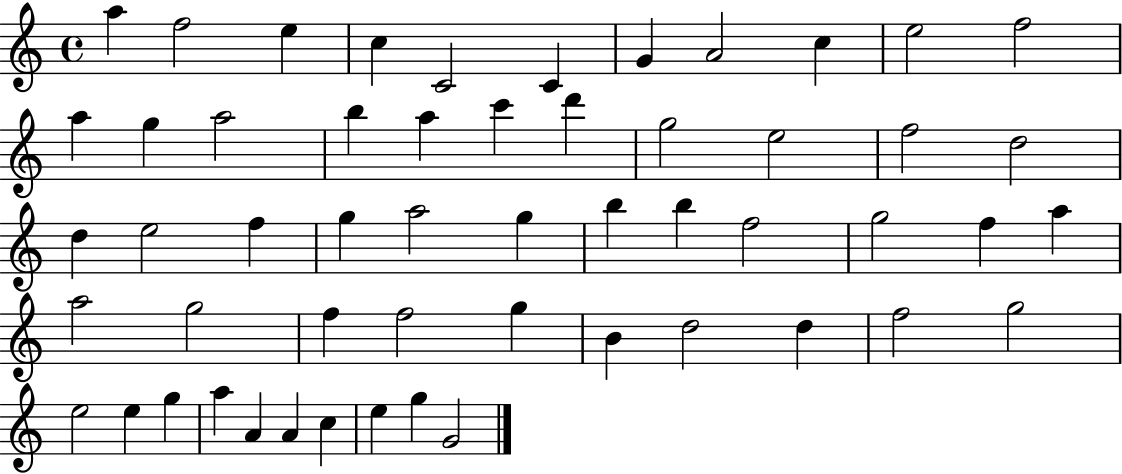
X:1
T:
M:C
L:1/8
K:C
a2 f4 e2 | c2 C4 C2 | G2 A4 c2 | e4 f4 |
a2 g2 a4 | b2 a2 c'2 d'2 | g4 e4 | f4 d4 |
d2 e4 f2 | g2 a4 g2 | b2 b2 f4 | g4 f2 a2 |
a4 g4 | f2 f4 g2 | B2 d4 d2 | f4 g4 |
e4 e2 g2 | a2 A2 A2 c2 | e2 g2 G4 |]